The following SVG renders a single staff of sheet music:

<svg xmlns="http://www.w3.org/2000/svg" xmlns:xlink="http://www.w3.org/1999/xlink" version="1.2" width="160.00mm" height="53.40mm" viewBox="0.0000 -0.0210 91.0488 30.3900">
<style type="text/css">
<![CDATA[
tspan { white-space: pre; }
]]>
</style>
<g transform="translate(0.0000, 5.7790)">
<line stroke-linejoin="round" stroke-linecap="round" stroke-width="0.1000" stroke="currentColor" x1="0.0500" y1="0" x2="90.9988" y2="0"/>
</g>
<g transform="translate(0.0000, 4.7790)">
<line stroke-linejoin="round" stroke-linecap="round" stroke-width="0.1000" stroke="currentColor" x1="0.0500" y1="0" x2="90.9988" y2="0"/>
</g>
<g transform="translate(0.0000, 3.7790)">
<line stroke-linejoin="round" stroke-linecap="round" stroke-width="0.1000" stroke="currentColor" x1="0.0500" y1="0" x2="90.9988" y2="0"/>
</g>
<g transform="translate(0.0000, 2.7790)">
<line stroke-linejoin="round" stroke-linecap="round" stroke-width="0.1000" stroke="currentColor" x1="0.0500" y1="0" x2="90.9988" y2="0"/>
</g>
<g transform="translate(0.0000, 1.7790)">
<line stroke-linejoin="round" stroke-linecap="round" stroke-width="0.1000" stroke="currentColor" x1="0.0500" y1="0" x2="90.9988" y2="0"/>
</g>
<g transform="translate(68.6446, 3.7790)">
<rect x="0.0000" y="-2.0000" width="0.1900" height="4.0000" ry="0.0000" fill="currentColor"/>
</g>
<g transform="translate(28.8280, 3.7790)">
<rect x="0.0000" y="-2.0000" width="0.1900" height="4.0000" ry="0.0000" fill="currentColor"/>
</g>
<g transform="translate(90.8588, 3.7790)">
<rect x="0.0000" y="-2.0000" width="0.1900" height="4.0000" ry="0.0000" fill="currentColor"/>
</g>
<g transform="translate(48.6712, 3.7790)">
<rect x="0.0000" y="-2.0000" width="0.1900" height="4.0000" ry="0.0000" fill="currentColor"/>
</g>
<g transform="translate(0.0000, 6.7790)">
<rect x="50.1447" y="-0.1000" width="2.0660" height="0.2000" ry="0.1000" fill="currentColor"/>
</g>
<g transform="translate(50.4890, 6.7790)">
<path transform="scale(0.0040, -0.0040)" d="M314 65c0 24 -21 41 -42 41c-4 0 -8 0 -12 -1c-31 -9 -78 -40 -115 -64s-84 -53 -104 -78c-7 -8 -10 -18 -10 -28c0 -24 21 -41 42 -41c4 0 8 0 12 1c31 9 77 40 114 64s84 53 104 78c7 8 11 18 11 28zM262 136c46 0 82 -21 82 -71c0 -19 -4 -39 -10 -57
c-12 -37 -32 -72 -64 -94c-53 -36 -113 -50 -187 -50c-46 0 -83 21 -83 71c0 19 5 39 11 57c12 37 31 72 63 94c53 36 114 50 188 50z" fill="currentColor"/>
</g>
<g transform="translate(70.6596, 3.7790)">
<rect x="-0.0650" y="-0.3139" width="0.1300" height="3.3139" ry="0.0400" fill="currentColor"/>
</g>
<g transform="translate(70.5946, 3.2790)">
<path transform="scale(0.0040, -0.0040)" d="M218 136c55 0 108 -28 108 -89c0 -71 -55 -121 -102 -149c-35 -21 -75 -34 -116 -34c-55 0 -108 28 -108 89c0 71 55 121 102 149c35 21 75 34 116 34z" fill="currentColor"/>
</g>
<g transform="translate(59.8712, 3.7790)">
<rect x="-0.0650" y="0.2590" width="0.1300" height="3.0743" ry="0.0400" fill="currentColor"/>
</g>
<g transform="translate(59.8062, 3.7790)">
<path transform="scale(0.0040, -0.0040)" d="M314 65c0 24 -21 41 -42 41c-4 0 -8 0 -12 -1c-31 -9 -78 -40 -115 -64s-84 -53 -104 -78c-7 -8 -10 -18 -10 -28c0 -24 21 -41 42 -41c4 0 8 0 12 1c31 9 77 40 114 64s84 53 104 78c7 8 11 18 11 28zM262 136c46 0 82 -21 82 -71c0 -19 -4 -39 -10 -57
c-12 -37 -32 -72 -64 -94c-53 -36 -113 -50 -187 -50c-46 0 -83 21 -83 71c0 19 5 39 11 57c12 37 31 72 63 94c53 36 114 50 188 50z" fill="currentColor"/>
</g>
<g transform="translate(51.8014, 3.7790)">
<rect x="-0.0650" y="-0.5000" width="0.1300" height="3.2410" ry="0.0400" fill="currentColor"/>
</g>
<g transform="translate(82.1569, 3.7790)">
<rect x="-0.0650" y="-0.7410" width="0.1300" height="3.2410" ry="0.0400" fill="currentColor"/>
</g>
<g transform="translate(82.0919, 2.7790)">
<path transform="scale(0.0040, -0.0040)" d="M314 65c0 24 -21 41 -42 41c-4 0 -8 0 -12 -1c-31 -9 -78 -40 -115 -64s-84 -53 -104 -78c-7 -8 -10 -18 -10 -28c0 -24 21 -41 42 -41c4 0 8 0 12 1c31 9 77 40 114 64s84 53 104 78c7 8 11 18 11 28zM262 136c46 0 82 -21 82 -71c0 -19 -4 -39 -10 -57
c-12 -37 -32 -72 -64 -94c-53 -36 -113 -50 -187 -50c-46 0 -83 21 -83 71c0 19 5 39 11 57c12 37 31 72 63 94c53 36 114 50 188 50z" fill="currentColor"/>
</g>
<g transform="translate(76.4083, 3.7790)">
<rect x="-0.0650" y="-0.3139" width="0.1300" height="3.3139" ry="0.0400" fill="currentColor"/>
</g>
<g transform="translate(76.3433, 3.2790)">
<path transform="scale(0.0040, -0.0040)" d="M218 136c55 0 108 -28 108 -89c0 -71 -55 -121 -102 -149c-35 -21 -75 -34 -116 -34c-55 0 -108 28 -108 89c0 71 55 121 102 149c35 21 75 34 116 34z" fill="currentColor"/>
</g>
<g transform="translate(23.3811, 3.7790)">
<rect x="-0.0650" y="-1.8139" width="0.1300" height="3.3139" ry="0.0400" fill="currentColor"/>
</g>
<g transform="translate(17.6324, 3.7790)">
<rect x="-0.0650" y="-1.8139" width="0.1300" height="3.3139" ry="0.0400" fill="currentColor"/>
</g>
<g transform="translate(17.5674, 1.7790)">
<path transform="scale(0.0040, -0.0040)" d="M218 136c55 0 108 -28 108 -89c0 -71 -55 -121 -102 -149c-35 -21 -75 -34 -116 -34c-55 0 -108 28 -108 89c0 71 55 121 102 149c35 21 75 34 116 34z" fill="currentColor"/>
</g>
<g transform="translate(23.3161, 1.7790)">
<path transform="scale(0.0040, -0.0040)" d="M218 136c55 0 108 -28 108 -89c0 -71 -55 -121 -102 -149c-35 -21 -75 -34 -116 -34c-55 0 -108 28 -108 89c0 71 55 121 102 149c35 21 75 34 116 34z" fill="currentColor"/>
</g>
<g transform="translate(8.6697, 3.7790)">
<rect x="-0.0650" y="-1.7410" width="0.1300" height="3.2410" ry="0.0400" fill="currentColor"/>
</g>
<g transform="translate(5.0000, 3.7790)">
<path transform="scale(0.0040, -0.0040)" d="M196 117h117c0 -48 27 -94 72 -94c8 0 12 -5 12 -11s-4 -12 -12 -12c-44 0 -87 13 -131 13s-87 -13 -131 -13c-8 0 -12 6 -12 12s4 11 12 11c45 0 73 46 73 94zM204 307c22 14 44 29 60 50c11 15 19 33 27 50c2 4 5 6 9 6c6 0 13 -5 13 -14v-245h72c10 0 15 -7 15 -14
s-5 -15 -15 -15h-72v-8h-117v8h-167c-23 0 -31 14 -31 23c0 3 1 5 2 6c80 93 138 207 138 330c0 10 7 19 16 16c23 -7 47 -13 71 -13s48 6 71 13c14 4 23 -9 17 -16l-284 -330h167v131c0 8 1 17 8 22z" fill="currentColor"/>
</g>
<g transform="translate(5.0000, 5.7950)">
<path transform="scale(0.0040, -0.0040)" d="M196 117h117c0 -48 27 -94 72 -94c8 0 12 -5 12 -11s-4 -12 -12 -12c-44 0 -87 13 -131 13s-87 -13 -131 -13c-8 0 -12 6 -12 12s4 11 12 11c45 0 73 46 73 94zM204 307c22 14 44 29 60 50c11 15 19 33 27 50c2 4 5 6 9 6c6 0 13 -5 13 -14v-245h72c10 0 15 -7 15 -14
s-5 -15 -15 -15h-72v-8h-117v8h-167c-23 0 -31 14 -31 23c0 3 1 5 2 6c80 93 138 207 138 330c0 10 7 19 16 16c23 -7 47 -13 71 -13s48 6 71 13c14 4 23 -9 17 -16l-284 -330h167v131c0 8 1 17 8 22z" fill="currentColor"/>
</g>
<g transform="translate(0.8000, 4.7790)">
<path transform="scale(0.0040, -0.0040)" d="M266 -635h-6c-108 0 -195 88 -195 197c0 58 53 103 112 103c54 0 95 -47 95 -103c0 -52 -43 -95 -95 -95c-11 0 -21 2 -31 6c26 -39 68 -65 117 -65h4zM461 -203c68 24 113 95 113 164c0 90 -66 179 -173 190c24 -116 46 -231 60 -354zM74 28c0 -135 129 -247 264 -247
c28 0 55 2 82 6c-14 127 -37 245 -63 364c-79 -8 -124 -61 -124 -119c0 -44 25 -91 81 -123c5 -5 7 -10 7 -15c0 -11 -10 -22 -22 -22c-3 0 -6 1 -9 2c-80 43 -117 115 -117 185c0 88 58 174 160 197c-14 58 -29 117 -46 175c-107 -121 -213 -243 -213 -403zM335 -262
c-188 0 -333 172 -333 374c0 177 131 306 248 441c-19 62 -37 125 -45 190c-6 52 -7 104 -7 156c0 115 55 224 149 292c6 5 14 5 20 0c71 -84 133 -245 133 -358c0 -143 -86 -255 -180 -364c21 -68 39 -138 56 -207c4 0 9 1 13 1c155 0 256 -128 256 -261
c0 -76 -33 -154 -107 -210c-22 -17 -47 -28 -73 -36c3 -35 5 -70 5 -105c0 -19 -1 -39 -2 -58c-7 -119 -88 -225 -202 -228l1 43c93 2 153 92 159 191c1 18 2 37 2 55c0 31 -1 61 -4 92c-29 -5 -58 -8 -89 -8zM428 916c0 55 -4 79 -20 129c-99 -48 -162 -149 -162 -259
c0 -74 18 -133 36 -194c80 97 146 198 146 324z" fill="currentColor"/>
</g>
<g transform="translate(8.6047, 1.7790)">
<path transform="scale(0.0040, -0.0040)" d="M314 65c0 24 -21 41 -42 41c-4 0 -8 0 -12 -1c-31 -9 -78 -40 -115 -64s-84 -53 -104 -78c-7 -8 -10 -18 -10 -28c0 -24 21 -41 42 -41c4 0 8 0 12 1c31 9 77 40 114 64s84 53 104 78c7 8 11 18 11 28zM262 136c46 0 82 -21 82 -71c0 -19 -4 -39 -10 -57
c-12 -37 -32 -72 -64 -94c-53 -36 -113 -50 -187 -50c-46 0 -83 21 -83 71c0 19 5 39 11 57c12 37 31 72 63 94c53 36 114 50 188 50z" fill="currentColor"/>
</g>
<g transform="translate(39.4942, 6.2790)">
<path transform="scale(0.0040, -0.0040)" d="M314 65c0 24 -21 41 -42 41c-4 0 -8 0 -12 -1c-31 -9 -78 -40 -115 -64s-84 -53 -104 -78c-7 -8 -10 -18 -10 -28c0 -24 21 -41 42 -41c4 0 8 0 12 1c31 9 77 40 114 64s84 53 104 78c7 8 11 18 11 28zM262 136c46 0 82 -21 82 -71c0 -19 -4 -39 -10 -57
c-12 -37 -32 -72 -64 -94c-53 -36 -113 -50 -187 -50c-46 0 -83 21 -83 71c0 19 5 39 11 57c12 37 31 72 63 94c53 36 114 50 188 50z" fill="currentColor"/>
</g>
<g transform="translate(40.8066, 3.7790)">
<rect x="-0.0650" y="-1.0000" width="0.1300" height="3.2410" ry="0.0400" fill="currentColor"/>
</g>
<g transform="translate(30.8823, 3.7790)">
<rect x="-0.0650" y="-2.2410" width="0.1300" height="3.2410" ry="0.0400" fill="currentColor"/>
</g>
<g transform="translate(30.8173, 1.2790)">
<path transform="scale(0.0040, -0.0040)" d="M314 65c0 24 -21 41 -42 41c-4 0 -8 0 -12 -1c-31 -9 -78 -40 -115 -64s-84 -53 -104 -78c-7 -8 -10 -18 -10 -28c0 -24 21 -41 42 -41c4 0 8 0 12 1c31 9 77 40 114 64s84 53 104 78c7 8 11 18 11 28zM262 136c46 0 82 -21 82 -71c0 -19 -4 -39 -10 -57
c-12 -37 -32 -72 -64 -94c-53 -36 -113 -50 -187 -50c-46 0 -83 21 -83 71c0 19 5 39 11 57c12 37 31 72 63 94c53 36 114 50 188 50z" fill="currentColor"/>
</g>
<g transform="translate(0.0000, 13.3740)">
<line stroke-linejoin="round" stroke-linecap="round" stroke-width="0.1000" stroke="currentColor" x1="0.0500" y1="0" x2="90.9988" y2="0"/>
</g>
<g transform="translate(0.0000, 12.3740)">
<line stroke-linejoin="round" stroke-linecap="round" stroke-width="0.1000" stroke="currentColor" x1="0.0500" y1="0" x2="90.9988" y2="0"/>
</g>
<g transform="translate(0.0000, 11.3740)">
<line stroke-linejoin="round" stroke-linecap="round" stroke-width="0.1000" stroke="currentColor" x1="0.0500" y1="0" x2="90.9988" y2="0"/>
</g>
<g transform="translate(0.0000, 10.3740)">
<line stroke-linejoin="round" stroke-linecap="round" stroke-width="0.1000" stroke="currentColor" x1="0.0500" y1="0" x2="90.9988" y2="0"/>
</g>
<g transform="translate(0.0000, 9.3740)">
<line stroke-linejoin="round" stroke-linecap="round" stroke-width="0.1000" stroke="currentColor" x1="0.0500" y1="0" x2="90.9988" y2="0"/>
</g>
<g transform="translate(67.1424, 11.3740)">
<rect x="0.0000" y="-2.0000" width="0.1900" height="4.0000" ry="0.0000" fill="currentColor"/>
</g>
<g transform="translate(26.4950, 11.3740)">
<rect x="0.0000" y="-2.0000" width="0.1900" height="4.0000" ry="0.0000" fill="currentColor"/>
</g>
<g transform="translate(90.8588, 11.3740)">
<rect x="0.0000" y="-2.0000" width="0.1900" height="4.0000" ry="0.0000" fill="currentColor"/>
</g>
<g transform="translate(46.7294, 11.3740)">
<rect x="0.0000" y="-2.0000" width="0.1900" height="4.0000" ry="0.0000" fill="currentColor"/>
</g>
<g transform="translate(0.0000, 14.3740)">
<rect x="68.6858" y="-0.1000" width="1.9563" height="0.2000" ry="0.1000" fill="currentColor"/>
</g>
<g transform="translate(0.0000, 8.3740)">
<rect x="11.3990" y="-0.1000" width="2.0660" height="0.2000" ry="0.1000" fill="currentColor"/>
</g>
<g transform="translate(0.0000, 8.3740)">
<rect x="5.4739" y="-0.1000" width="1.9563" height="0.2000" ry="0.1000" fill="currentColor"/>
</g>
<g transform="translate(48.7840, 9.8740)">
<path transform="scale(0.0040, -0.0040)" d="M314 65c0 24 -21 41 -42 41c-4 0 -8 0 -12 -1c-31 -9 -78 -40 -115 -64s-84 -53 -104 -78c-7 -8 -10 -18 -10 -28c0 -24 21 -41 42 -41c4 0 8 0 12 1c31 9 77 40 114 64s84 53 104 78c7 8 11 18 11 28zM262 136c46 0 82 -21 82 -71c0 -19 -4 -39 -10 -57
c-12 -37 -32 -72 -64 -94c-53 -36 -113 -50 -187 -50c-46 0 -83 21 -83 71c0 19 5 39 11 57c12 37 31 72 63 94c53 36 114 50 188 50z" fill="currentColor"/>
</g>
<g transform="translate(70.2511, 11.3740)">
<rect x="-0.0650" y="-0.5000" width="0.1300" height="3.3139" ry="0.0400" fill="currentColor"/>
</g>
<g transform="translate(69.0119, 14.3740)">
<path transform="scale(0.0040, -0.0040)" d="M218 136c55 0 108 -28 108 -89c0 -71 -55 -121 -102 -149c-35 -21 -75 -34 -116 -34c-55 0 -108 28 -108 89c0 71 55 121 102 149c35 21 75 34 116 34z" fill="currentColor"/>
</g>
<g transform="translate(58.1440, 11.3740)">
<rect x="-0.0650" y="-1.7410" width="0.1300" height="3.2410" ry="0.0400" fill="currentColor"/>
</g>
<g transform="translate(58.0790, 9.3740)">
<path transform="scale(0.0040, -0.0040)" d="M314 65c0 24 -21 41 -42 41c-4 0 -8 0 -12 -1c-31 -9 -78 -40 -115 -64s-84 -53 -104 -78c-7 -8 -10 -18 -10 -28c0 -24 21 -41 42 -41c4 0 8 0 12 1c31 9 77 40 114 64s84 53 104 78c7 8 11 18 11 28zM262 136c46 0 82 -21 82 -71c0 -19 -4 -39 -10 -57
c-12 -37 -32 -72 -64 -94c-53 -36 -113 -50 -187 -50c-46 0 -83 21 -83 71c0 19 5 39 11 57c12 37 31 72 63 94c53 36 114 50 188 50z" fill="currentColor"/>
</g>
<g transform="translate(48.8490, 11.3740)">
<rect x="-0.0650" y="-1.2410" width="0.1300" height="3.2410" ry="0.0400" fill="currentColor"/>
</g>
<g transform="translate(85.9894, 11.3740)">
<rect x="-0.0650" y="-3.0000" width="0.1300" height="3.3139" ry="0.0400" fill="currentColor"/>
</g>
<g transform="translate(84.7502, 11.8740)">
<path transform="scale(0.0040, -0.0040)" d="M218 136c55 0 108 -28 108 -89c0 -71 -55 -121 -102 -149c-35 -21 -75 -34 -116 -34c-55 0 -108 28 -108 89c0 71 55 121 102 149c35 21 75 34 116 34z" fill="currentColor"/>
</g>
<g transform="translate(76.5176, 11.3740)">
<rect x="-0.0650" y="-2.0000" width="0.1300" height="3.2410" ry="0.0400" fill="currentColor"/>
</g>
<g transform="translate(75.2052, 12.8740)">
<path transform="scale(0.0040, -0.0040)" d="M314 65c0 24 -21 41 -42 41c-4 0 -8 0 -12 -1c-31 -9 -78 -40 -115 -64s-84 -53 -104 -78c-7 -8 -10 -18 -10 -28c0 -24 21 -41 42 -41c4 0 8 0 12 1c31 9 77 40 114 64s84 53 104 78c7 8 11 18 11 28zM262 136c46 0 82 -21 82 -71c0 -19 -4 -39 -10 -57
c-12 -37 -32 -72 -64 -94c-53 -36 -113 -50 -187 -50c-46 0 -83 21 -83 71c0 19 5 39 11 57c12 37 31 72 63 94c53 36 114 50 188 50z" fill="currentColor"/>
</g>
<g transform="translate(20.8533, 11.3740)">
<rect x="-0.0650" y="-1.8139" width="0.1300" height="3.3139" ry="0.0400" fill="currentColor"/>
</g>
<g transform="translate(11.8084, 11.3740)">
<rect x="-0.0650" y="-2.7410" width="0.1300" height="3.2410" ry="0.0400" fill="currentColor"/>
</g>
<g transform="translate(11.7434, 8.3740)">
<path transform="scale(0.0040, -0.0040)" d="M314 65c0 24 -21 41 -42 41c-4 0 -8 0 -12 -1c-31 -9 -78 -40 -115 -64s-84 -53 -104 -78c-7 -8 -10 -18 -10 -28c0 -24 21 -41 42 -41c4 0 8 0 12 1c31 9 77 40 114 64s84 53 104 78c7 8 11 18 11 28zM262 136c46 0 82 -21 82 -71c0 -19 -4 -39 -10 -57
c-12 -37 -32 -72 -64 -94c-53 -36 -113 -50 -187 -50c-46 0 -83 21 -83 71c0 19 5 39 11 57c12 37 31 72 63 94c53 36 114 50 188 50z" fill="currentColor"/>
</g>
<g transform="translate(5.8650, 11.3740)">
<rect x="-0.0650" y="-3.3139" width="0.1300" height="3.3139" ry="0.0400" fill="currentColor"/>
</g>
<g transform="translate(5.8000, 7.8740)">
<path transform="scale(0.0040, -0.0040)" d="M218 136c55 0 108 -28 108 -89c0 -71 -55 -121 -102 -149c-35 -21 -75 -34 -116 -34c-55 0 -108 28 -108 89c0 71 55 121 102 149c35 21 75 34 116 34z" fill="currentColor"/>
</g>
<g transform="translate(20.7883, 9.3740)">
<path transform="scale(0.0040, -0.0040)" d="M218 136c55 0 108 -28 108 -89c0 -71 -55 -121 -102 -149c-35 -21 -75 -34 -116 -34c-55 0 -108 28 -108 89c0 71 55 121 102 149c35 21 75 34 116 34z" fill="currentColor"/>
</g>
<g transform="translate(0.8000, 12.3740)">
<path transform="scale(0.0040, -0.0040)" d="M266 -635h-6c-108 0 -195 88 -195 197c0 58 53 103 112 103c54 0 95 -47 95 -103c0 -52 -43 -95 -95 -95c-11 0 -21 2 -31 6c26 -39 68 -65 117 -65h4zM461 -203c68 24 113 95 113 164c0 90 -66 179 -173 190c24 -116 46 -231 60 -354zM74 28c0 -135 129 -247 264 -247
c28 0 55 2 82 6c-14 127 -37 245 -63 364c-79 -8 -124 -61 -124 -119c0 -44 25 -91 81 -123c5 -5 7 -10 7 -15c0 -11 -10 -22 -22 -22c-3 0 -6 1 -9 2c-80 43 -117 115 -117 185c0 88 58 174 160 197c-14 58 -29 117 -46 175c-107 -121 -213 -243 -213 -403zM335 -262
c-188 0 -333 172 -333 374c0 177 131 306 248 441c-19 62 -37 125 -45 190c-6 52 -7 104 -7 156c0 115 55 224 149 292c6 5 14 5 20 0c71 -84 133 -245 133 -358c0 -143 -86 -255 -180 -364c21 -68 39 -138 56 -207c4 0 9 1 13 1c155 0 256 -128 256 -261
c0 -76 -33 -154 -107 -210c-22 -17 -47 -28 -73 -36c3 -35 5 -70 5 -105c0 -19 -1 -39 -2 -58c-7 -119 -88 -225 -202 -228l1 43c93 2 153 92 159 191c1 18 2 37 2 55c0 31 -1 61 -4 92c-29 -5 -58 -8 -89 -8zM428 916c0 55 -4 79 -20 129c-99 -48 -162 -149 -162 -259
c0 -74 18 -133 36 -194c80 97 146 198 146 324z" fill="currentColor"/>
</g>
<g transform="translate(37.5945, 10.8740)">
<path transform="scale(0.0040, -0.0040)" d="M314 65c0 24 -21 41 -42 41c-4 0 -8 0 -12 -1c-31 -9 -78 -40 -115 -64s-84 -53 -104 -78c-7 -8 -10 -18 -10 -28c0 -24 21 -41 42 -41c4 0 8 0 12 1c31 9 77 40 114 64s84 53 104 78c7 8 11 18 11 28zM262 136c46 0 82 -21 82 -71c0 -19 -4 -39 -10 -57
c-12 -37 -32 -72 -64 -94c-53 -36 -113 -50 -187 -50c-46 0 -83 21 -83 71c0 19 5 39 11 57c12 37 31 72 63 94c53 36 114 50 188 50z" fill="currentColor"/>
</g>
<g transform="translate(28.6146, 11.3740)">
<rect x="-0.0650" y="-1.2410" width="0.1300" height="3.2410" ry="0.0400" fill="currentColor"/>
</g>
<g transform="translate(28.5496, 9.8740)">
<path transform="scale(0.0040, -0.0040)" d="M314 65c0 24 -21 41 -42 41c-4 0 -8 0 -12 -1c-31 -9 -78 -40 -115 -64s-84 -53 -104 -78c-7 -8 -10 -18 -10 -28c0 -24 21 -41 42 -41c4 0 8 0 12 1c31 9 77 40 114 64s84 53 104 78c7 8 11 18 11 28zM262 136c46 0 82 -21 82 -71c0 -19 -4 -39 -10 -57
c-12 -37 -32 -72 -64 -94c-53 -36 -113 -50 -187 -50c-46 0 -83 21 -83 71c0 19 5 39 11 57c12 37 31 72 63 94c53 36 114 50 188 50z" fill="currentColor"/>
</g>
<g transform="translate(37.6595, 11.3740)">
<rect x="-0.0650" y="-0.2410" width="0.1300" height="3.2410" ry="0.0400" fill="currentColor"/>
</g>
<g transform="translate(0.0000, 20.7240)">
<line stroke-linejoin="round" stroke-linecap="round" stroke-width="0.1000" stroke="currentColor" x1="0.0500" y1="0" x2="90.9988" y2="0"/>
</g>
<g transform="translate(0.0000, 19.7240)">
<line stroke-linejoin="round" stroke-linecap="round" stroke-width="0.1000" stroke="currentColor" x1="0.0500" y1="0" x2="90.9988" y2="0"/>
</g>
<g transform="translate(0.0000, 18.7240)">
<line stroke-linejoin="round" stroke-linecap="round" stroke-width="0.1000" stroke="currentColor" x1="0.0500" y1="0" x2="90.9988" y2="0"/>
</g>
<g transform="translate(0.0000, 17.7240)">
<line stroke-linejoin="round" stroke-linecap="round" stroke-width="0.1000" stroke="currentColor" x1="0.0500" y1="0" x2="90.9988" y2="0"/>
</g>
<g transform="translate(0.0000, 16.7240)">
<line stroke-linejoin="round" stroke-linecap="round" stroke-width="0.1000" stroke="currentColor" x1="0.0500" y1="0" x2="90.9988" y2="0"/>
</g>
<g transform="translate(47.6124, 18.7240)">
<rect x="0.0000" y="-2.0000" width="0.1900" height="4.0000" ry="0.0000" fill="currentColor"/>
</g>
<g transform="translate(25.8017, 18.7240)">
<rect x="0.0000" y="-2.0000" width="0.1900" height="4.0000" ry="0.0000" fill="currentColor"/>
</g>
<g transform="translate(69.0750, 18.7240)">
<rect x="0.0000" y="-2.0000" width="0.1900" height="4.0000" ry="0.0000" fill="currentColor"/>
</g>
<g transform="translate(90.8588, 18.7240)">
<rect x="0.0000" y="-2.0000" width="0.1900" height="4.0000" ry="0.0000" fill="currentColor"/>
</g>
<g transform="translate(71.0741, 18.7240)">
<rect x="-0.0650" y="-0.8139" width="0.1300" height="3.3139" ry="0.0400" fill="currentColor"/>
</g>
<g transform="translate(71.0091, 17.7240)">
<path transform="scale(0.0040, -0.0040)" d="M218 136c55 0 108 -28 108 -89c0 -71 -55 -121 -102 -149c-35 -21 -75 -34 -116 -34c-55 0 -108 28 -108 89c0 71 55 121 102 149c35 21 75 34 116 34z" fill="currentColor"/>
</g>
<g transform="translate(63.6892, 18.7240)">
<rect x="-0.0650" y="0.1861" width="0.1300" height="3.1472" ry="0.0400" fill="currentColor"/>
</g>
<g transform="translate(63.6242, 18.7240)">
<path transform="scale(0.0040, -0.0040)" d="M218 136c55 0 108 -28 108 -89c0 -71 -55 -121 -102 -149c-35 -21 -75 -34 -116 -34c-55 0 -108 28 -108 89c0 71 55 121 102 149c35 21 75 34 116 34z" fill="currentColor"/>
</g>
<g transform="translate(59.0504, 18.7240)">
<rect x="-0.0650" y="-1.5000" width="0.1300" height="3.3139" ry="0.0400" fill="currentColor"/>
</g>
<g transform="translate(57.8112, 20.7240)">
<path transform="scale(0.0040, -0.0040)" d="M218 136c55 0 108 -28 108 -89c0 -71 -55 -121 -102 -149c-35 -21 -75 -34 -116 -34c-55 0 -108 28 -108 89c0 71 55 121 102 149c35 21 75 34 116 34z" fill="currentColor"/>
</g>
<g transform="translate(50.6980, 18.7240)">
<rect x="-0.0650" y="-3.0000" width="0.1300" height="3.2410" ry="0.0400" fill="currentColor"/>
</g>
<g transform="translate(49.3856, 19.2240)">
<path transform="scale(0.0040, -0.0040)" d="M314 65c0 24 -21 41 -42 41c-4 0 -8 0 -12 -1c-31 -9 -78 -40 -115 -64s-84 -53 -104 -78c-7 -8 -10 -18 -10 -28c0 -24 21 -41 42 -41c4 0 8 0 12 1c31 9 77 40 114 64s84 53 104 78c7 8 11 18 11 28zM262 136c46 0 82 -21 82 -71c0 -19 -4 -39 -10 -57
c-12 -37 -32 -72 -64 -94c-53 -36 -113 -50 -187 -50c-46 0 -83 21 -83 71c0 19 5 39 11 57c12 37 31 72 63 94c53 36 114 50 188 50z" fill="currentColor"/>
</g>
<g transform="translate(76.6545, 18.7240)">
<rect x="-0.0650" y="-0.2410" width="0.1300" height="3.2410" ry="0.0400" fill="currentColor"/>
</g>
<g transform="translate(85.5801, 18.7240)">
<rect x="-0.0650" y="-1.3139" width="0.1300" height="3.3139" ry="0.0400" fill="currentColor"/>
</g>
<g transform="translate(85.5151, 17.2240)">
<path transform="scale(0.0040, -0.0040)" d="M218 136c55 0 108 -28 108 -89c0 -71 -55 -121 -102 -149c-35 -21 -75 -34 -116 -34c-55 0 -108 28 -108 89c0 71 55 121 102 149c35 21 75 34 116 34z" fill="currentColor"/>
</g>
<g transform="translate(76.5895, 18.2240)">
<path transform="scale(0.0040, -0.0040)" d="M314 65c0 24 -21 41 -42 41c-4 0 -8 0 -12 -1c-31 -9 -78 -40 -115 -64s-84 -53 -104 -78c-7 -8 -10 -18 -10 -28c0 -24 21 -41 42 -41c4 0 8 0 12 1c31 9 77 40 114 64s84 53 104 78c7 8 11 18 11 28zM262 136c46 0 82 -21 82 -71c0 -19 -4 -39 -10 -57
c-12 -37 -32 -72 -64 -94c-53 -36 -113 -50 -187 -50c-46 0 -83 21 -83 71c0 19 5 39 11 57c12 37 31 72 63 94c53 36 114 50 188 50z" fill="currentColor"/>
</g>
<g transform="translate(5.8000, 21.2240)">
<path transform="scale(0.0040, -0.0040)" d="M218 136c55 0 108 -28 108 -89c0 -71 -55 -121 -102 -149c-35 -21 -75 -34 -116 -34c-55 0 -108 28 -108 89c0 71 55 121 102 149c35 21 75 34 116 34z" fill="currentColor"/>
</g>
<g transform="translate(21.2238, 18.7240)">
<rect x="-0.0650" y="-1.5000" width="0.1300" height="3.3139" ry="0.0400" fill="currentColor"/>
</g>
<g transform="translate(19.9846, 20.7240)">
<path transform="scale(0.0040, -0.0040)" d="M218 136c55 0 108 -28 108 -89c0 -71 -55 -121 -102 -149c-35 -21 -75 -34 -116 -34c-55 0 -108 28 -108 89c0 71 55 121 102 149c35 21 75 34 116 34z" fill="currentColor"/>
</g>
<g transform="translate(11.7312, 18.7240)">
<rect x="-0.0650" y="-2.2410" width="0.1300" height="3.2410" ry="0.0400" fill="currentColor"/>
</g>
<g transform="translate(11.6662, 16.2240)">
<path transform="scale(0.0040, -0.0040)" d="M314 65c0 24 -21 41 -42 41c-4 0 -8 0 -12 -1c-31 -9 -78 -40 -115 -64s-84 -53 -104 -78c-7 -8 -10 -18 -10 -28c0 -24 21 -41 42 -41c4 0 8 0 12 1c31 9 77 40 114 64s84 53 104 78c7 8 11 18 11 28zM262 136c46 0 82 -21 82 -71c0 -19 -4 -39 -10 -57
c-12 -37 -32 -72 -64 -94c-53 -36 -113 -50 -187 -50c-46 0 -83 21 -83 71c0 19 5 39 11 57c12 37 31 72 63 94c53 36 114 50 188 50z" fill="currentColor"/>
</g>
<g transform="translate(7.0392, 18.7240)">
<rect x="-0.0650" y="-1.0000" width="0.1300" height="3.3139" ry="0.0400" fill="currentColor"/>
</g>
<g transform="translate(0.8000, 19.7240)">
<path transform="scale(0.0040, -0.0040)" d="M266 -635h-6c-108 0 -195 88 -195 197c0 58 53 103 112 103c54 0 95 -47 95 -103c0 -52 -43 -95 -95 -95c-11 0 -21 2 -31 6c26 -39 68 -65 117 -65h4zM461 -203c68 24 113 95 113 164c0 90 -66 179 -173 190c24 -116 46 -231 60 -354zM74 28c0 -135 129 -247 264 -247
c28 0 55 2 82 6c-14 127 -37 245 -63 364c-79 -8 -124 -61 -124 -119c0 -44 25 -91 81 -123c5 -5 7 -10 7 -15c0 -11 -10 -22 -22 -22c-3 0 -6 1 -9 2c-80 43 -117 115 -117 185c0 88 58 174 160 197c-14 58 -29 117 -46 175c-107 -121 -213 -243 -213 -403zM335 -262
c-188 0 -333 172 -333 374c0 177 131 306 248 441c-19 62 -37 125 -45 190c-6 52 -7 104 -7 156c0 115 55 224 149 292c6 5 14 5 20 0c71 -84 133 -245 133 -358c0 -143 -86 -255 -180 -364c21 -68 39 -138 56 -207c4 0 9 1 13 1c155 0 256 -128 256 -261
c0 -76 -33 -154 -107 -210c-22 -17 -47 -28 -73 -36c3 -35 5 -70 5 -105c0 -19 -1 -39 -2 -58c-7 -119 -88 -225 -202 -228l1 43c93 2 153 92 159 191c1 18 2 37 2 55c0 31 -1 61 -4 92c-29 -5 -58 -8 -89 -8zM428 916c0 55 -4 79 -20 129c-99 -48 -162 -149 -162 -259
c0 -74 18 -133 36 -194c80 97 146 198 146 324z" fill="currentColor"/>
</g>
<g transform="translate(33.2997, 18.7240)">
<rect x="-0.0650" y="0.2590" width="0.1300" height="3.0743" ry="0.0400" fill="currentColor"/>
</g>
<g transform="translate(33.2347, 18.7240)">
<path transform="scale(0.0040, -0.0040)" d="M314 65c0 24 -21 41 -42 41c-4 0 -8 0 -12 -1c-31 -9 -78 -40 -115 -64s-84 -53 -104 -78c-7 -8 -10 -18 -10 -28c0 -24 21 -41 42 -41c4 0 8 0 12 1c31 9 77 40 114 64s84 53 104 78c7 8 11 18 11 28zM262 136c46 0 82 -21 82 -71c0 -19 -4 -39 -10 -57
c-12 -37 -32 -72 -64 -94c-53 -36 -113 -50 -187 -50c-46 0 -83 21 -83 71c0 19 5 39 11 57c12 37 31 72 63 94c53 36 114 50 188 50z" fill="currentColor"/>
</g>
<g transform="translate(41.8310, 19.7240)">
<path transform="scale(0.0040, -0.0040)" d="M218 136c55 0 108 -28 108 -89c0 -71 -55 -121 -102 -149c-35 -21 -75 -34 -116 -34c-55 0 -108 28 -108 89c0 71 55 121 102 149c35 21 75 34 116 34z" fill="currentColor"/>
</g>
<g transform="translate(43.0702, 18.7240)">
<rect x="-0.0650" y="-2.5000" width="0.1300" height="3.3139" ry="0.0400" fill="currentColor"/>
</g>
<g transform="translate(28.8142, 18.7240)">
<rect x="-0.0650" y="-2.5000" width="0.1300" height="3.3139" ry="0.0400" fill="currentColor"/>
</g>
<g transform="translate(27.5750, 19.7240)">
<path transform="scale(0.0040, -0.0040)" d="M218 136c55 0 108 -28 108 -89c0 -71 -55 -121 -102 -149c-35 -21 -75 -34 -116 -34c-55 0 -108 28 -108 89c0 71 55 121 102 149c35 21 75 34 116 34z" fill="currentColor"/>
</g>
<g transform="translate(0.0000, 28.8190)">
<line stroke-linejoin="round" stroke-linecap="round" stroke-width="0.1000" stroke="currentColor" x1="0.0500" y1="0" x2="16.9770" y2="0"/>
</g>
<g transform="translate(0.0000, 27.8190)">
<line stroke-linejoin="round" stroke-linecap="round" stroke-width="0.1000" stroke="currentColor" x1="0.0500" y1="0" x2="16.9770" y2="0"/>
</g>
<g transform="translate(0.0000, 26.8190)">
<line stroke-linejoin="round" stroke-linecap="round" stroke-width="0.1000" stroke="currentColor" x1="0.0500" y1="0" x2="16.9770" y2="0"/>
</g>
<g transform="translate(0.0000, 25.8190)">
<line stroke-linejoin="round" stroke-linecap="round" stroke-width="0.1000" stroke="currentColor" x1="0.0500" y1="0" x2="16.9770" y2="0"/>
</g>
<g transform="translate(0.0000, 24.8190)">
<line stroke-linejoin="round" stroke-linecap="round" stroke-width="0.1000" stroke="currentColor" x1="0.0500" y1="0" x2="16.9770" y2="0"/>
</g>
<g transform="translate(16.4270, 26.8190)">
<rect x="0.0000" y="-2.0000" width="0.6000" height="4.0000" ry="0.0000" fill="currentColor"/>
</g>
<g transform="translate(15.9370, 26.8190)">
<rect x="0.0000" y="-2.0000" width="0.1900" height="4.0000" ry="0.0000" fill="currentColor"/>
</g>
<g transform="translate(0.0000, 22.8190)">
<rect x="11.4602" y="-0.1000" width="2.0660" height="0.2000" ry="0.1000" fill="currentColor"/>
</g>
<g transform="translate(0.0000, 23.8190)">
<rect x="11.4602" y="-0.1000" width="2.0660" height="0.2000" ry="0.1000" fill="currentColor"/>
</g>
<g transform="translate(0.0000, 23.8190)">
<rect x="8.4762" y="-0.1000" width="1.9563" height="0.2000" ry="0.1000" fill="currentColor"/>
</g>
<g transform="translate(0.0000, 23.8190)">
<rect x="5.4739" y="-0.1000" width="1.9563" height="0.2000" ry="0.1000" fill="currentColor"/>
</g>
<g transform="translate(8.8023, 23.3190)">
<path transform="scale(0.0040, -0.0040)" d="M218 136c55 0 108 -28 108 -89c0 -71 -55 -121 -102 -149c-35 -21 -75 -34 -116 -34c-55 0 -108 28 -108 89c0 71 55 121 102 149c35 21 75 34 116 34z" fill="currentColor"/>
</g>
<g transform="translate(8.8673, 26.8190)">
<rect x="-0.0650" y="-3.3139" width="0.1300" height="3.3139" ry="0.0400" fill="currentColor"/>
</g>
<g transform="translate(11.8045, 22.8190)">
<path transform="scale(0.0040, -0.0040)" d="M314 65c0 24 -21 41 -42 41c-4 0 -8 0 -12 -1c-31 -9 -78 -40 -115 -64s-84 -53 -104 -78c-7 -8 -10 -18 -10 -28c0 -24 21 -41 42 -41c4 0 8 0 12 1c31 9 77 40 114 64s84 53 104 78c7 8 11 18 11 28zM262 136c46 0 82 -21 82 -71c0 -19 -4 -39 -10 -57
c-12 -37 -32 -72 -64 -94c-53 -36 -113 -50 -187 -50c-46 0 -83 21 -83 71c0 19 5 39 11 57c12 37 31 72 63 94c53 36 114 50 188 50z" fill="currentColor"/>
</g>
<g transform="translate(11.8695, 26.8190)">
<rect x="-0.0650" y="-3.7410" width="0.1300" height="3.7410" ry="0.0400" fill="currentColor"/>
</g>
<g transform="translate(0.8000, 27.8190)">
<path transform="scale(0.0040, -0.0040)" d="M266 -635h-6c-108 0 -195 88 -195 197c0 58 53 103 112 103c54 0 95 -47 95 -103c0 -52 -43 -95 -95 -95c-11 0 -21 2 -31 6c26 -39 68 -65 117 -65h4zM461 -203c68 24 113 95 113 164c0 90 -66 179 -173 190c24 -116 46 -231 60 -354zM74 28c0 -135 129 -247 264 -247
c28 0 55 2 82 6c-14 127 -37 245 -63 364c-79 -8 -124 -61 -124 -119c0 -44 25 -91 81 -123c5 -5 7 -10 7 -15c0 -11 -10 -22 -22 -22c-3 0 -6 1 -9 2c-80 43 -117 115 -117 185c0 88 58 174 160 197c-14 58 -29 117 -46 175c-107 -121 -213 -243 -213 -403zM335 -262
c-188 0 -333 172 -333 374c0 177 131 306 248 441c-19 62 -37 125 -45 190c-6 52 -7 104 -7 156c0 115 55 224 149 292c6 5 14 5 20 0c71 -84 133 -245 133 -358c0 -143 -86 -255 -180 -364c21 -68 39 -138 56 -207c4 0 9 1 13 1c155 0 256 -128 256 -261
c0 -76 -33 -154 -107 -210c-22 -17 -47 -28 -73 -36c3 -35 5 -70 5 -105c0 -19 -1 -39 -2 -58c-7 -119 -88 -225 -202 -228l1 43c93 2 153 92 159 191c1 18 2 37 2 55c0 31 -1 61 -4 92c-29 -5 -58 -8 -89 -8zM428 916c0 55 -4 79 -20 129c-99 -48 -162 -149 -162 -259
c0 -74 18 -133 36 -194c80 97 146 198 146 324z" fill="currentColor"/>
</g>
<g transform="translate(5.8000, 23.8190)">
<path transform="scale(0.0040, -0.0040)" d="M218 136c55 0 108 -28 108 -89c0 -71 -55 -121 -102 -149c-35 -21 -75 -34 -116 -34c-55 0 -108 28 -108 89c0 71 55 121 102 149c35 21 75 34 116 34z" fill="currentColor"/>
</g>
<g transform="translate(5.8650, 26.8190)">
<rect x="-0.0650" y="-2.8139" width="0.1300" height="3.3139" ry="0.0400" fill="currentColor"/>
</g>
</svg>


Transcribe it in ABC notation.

X:1
T:
M:4/4
L:1/8
K:C
f4 f2 f2 | g4 D4 | C4 B4 | c2 c2 d4 |
b2 a4 f2 | e4 c4 | e4 f4 | C2 F4 A2 |
D2 g4 E2 | G2 B4 G2 | A4 E2 B2 | d2 c4 e2 |
a2 b2 c'4 |]